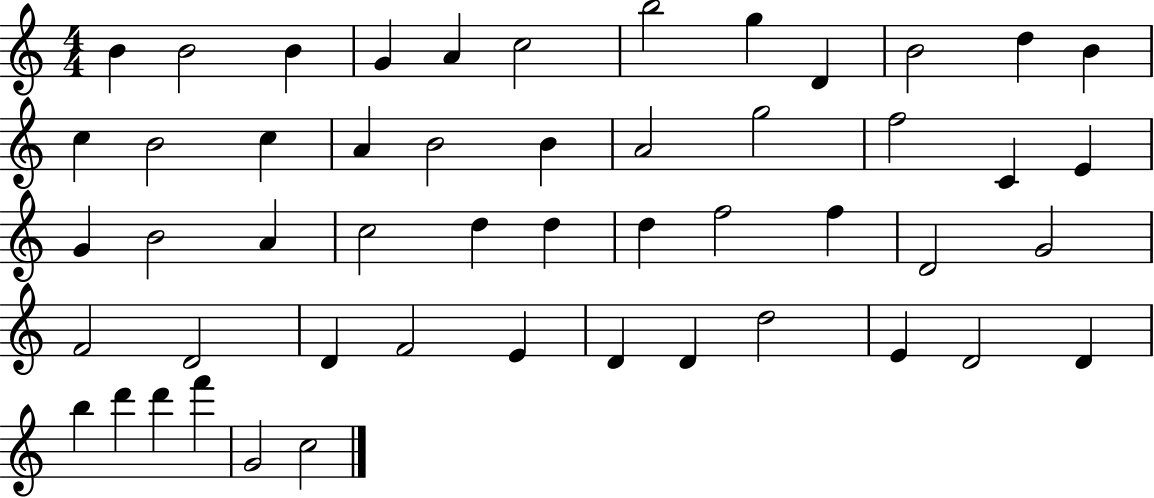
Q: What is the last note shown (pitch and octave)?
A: C5